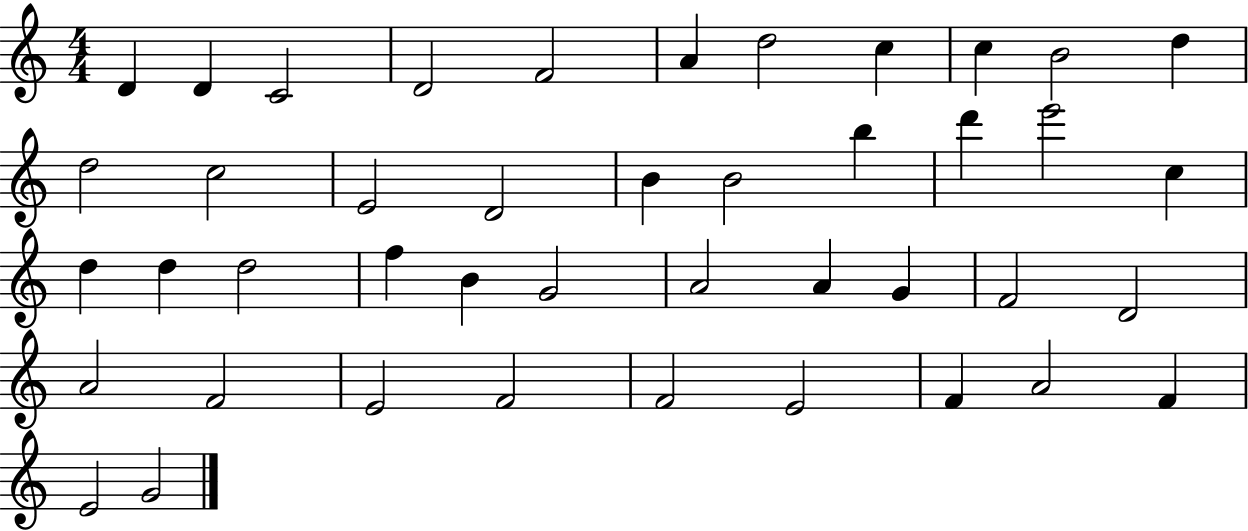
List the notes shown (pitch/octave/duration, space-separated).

D4/q D4/q C4/h D4/h F4/h A4/q D5/h C5/q C5/q B4/h D5/q D5/h C5/h E4/h D4/h B4/q B4/h B5/q D6/q E6/h C5/q D5/q D5/q D5/h F5/q B4/q G4/h A4/h A4/q G4/q F4/h D4/h A4/h F4/h E4/h F4/h F4/h E4/h F4/q A4/h F4/q E4/h G4/h